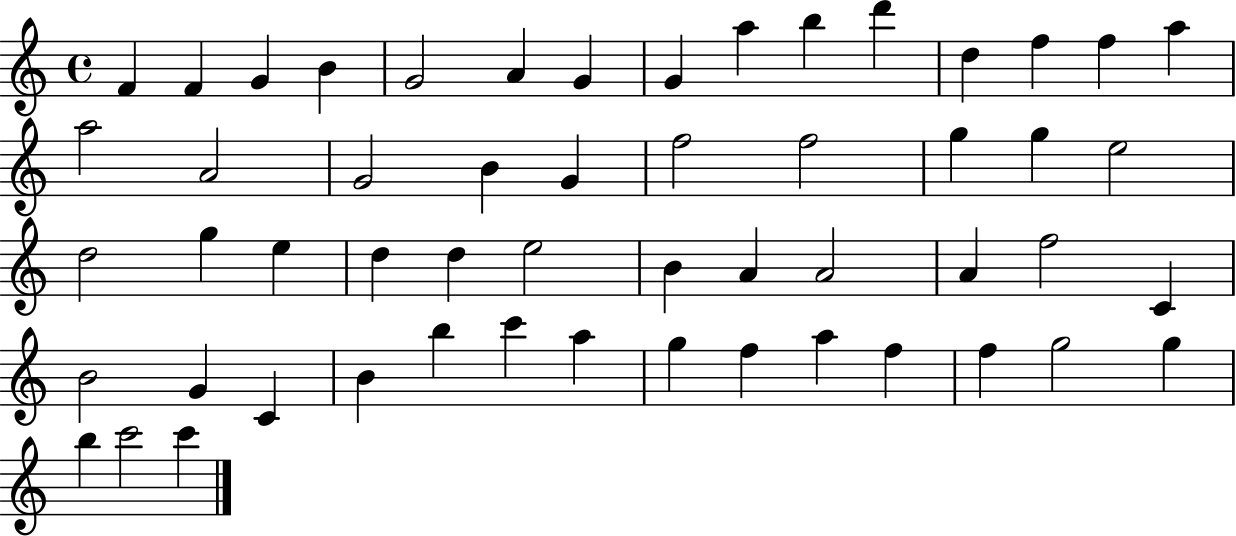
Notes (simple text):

F4/q F4/q G4/q B4/q G4/h A4/q G4/q G4/q A5/q B5/q D6/q D5/q F5/q F5/q A5/q A5/h A4/h G4/h B4/q G4/q F5/h F5/h G5/q G5/q E5/h D5/h G5/q E5/q D5/q D5/q E5/h B4/q A4/q A4/h A4/q F5/h C4/q B4/h G4/q C4/q B4/q B5/q C6/q A5/q G5/q F5/q A5/q F5/q F5/q G5/h G5/q B5/q C6/h C6/q